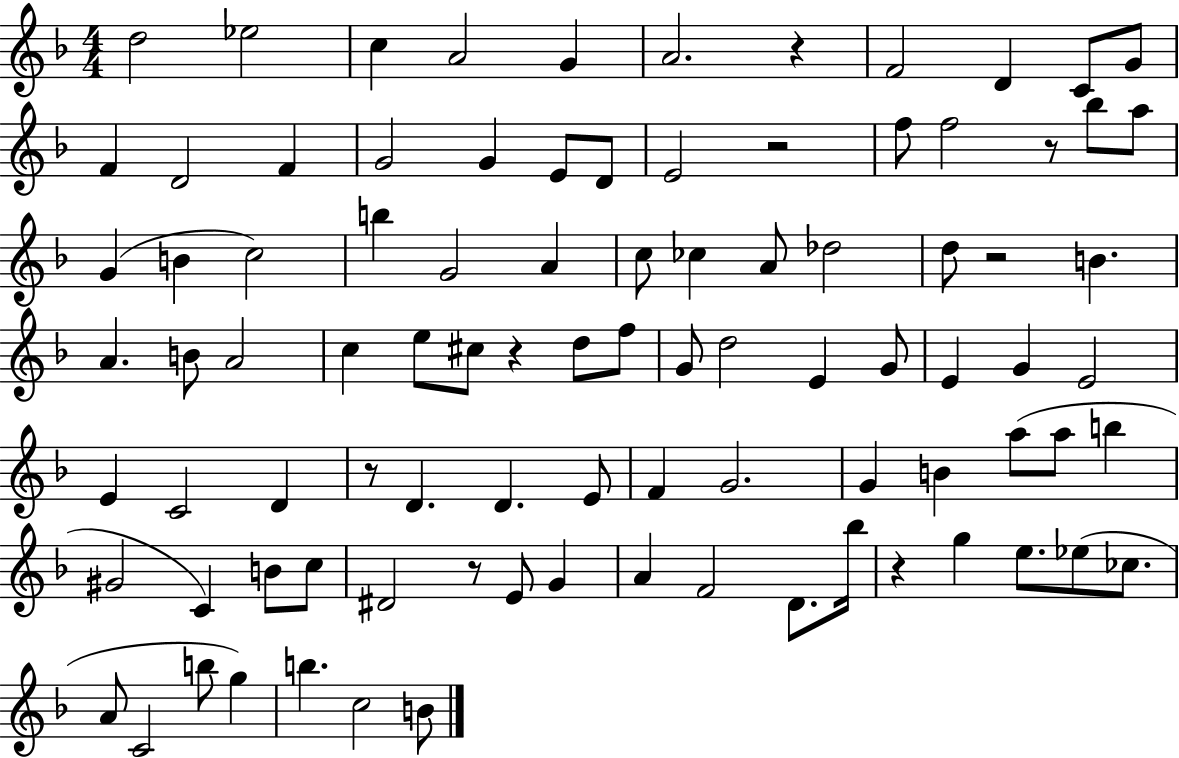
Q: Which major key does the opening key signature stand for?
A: F major